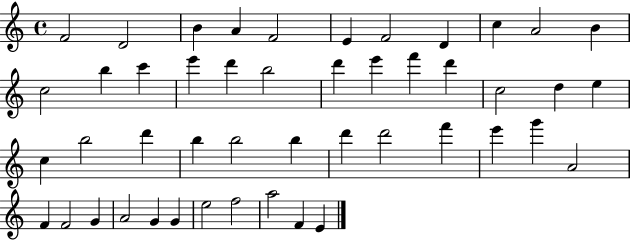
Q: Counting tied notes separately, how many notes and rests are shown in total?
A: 47